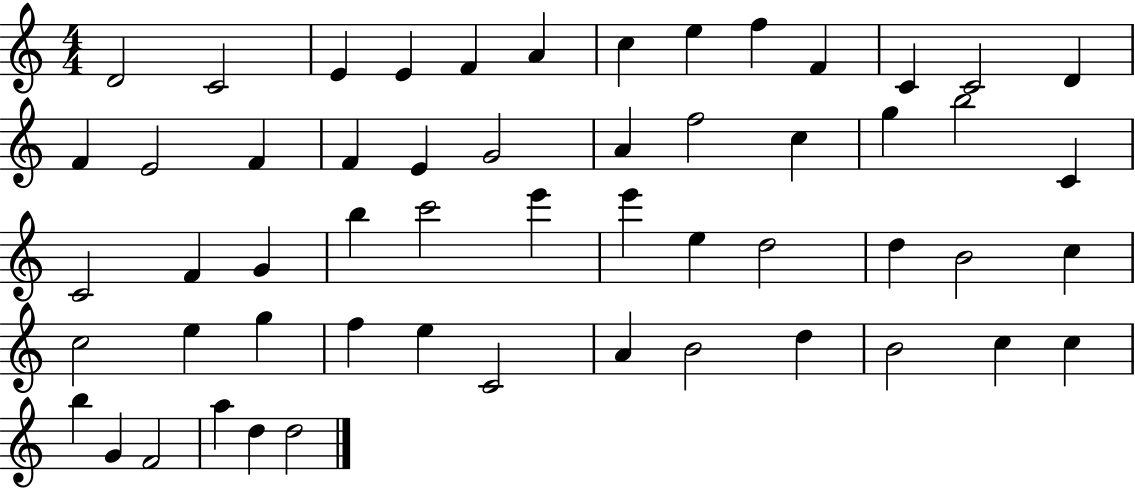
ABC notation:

X:1
T:
M:4/4
L:1/8
K:C
D4 C4 | E2 E2 F2 A2 | c2 e2 f2 F2 | C2 C4 D2 |
F2 E4 F2 | F2 E2 G4 | A2 f4 c2 | g2 b4 C2 |
C4 F2 G2 | b2 c'4 e'2 | e'2 e2 d4 | d2 B4 c2 |
c4 e2 g2 | f2 e2 C4 | A2 B4 d2 | B4 c2 c2 |
b2 G2 F4 | a2 d2 d4 |]